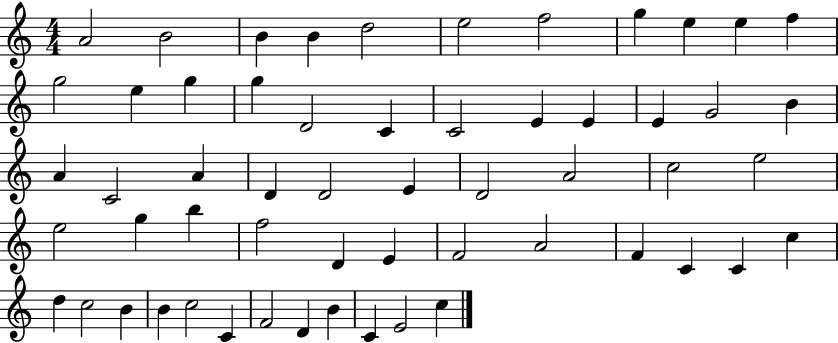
X:1
T:
M:4/4
L:1/8
K:C
A4 B4 | B2 B2 d4 | e4 f4 | g2 e2 e2 f2 |
g4 e2 g2 | g2 D4 C2 | C4 E2 E2 | E2 G4 B2 |
A2 C4 A2 | D2 D4 E2 | D4 A4 | c4 e4 |
e4 g2 b2 | f4 D2 E2 | F4 A4 | F2 C2 C2 c2 |
d2 c4 B2 | B2 c4 C2 | F4 D2 B2 | C2 E4 c2 |]